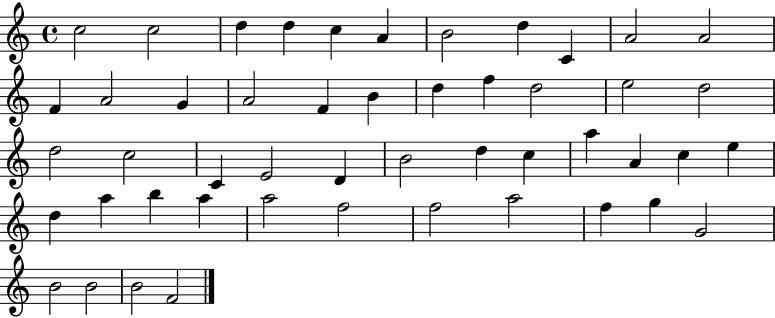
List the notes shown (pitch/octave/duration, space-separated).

C5/h C5/h D5/q D5/q C5/q A4/q B4/h D5/q C4/q A4/h A4/h F4/q A4/h G4/q A4/h F4/q B4/q D5/q F5/q D5/h E5/h D5/h D5/h C5/h C4/q E4/h D4/q B4/h D5/q C5/q A5/q A4/q C5/q E5/q D5/q A5/q B5/q A5/q A5/h F5/h F5/h A5/h F5/q G5/q G4/h B4/h B4/h B4/h F4/h